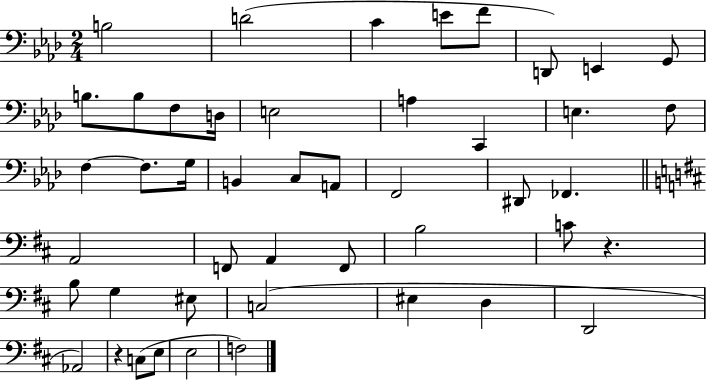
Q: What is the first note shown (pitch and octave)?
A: B3